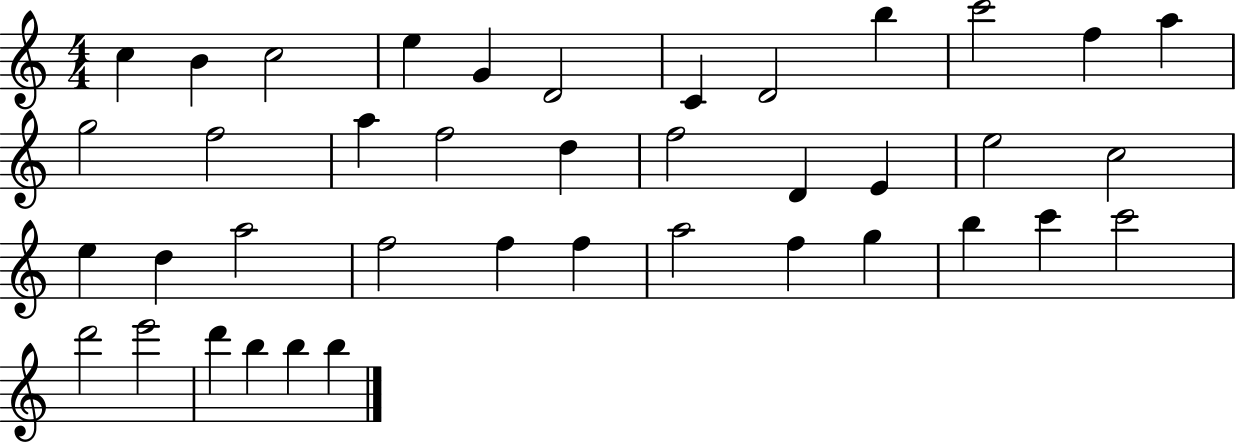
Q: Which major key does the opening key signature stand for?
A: C major